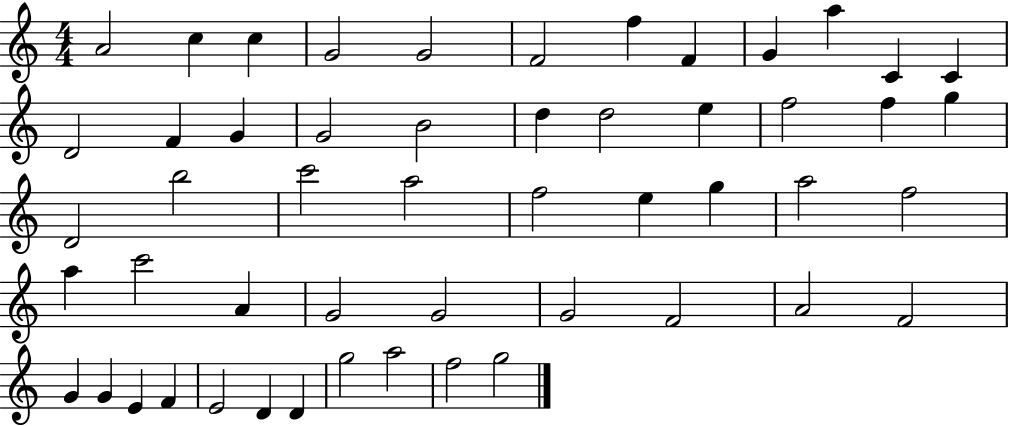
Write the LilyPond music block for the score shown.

{
  \clef treble
  \numericTimeSignature
  \time 4/4
  \key c \major
  a'2 c''4 c''4 | g'2 g'2 | f'2 f''4 f'4 | g'4 a''4 c'4 c'4 | \break d'2 f'4 g'4 | g'2 b'2 | d''4 d''2 e''4 | f''2 f''4 g''4 | \break d'2 b''2 | c'''2 a''2 | f''2 e''4 g''4 | a''2 f''2 | \break a''4 c'''2 a'4 | g'2 g'2 | g'2 f'2 | a'2 f'2 | \break g'4 g'4 e'4 f'4 | e'2 d'4 d'4 | g''2 a''2 | f''2 g''2 | \break \bar "|."
}